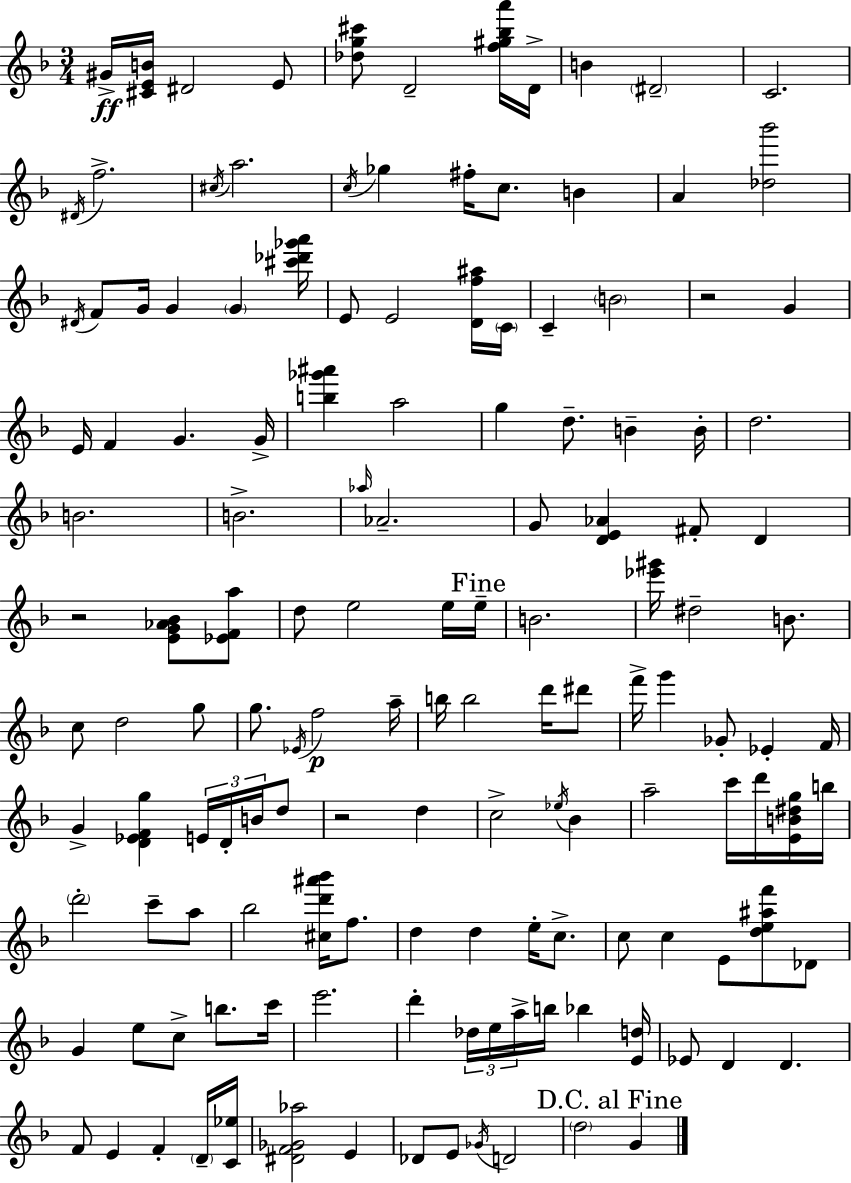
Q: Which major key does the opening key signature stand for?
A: F major